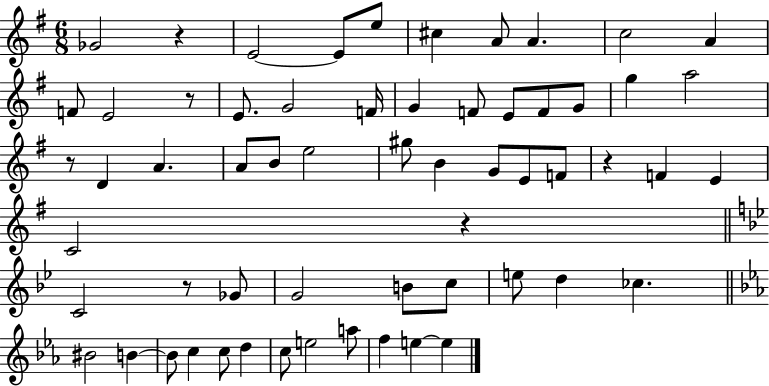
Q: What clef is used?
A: treble